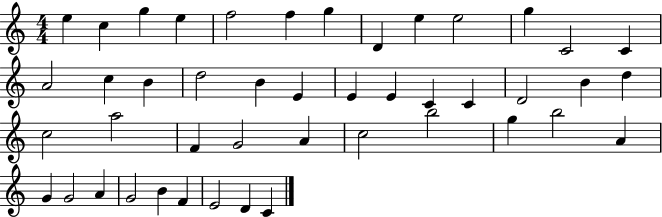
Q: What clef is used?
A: treble